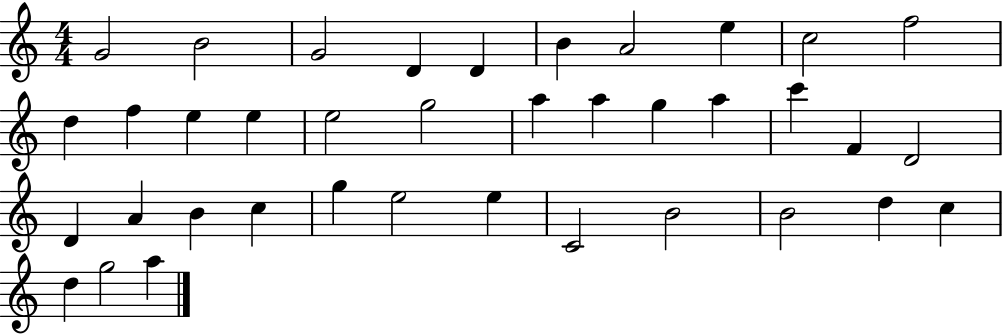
G4/h B4/h G4/h D4/q D4/q B4/q A4/h E5/q C5/h F5/h D5/q F5/q E5/q E5/q E5/h G5/h A5/q A5/q G5/q A5/q C6/q F4/q D4/h D4/q A4/q B4/q C5/q G5/q E5/h E5/q C4/h B4/h B4/h D5/q C5/q D5/q G5/h A5/q